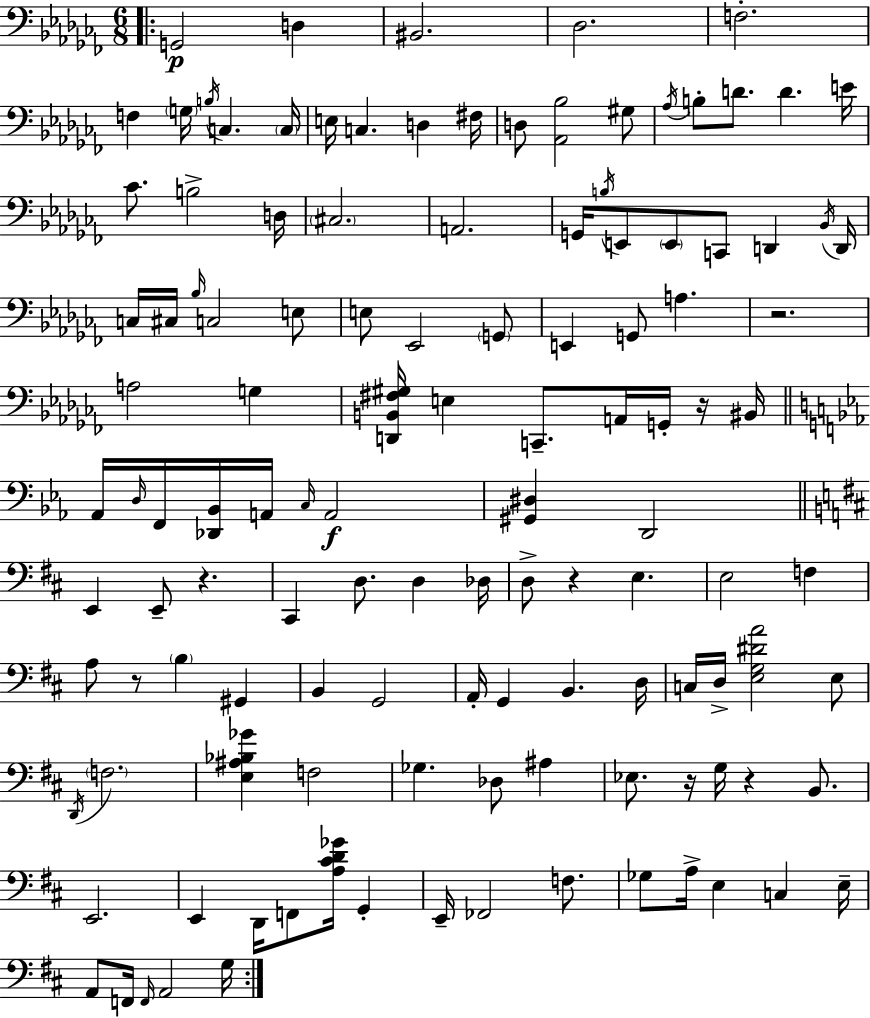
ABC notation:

X:1
T:
M:6/8
L:1/8
K:Abm clef=bass
|: !p!=G,,4 =D,2 | ^B,,6 | D,6 | .=F,6 |
=F,2 =G,/2 {/=B,/2} =C,3 =C,/2 | =E,/2 =C,3 =D,2 ^F,/2 | =D, [A,,B,]4 ^G, | {/A,/2} .=B, =D3/2 =D3 =E/2 |
C3/2 !accent!=B,4 =D,/2 | ^C,6 | =A,,6 | =G,,/2 {/=B,/2} =E,, =E,, =C,, =D,,2 {/_B,,/2} =D,,/2 |
=C,/2 ^C,/2 {B,/2} =C,4 =E, | =E, _E,,4 =G,, | =E,,2 =G,, =A,3 | z6 |
=A,4 =G,2 | [=D,,=B,,^F,^G,]/2 =E,2 !tenuto!=C,,3/2 =A,,/2 .=G,,/2 z/2 ^B,,/2 ||
K:Cm clef=bass
A,,/2 {D,/2} F,,/2 [_D,,B,,]/2 =A,,/2 {C,/2} !f!=A,,4 | [^G,,^D,]2 =D,,4 ||
K:D clef=bass
E,,2 !tenuto!E,, z3 | C,,2 D,3/2 D,2 _D,/2 | !accent!D, z2 E,3 | E,4 =F,2 |
A, z B,2 ^G,,2 | B,,2 G,,4 | .A,,/2 G,,2 B,,3 D,/2 | =C,/2 !accent!D,/2 [E,G,^DA]4 E, |
{/D,,/2} =F,6 | [E,^A,_B,_G]2 =F,4 | _G,3 _D, ^A,2 | _E,3/2 z/2 G,/2 z2 B,,3/2 |
E,,6 | E,,2 D,,/2 =F,, [A,CD_G]/2 .=G,,2 | !tenuto!E,,/2 _F,,4 =F,3/2 | _G, !accent!A,/2 E,2 =C,2 !tenuto!E,/2 |
A,, =F,,/2 {=F,,/2} A,,4 G,/2 :|